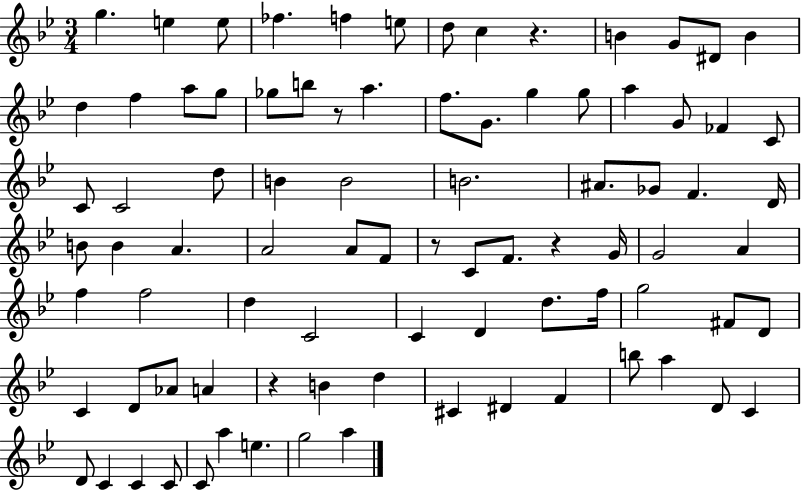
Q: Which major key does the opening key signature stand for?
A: Bb major